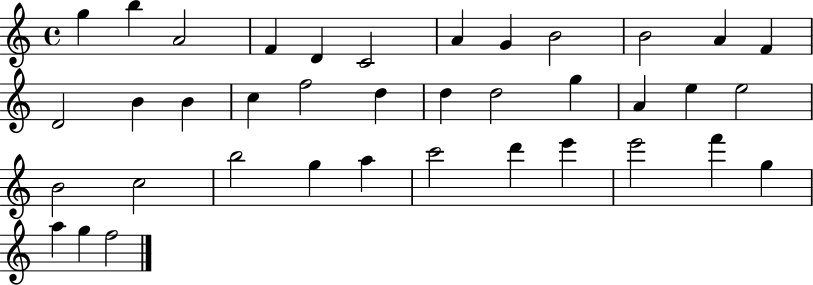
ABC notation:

X:1
T:
M:C
L:1/8
K:C
g2 b2 A4 | F2 D2 C4 | A2 G2 B4 | B4 A2 F2 |
D4 B2 B2 | c2 f4 d2 | d2 d4 g2 | A2 e2 e4 |
B4 c4 | b4 g2 a2 | c'4 d'2 e'2 | e'4 f'2 g2 |
a2 g2 f4 |]